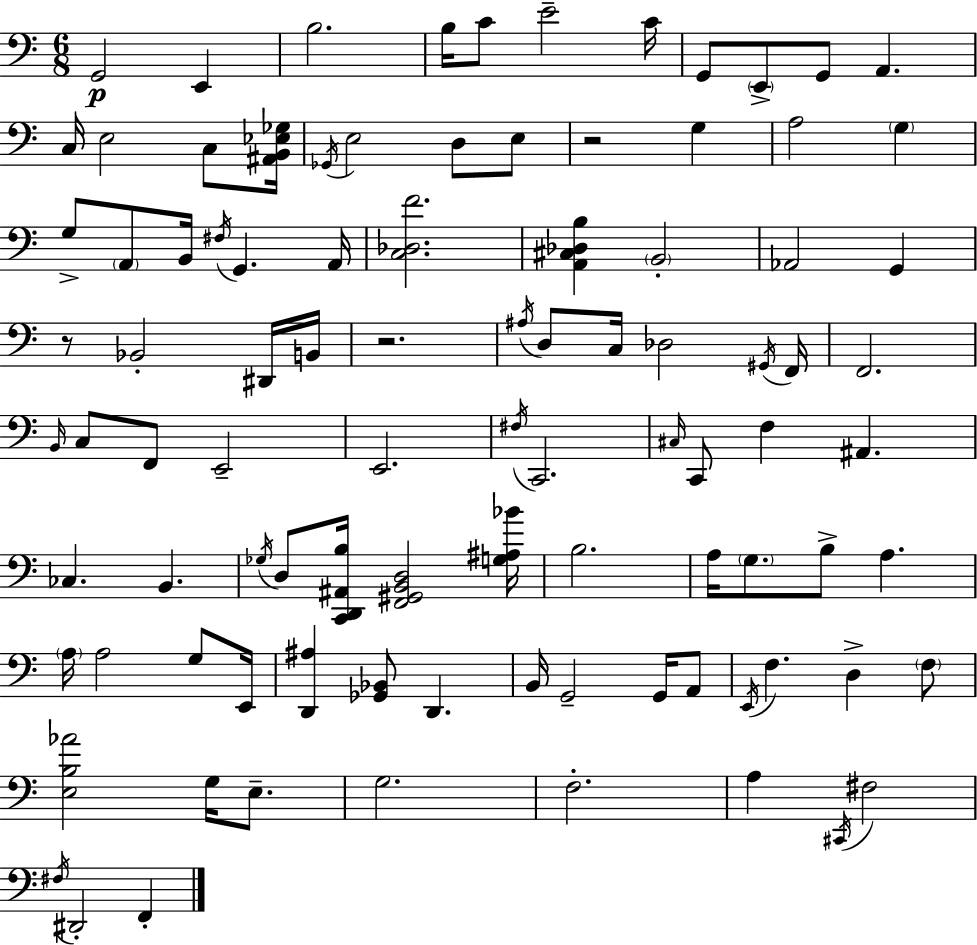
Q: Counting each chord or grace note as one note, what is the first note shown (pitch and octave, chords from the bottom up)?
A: G2